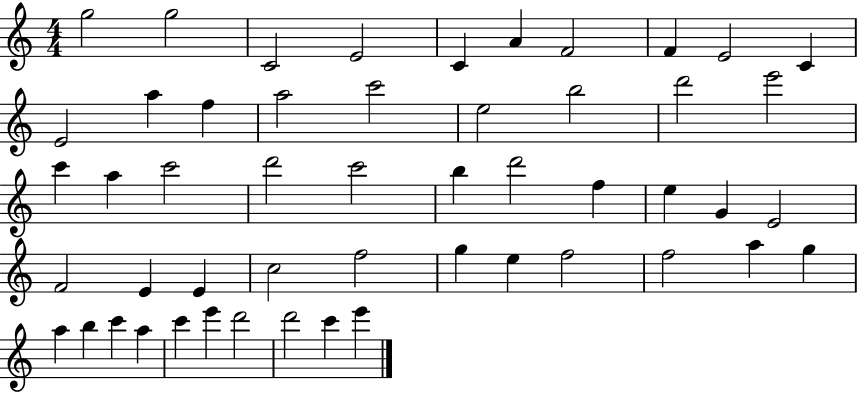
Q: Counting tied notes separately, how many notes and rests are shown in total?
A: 51